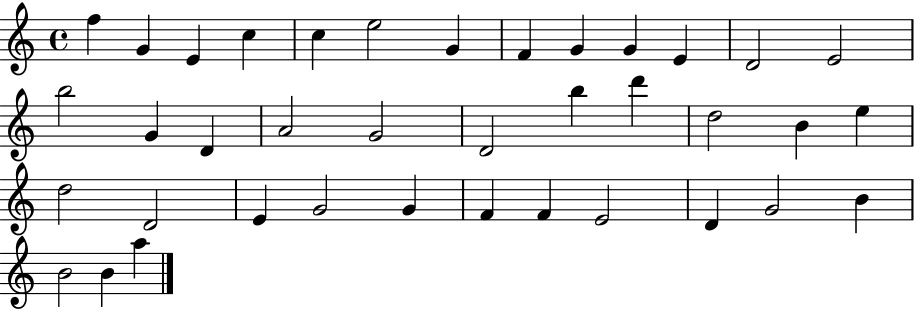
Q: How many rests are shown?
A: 0